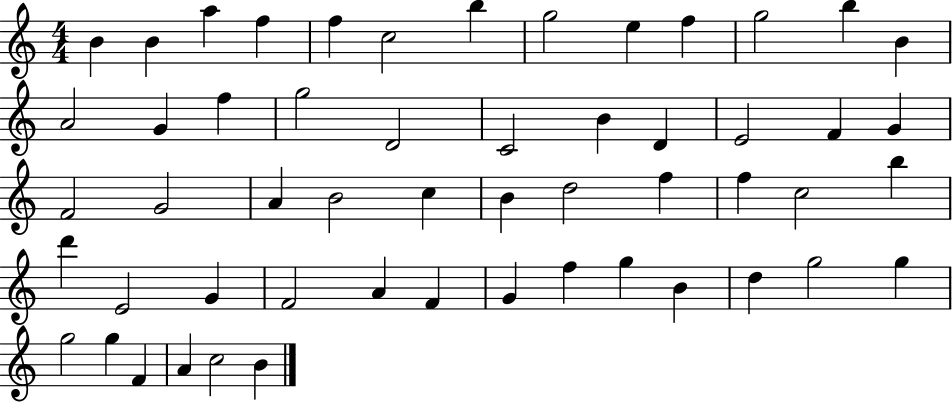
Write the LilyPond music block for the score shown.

{
  \clef treble
  \numericTimeSignature
  \time 4/4
  \key c \major
  b'4 b'4 a''4 f''4 | f''4 c''2 b''4 | g''2 e''4 f''4 | g''2 b''4 b'4 | \break a'2 g'4 f''4 | g''2 d'2 | c'2 b'4 d'4 | e'2 f'4 g'4 | \break f'2 g'2 | a'4 b'2 c''4 | b'4 d''2 f''4 | f''4 c''2 b''4 | \break d'''4 e'2 g'4 | f'2 a'4 f'4 | g'4 f''4 g''4 b'4 | d''4 g''2 g''4 | \break g''2 g''4 f'4 | a'4 c''2 b'4 | \bar "|."
}